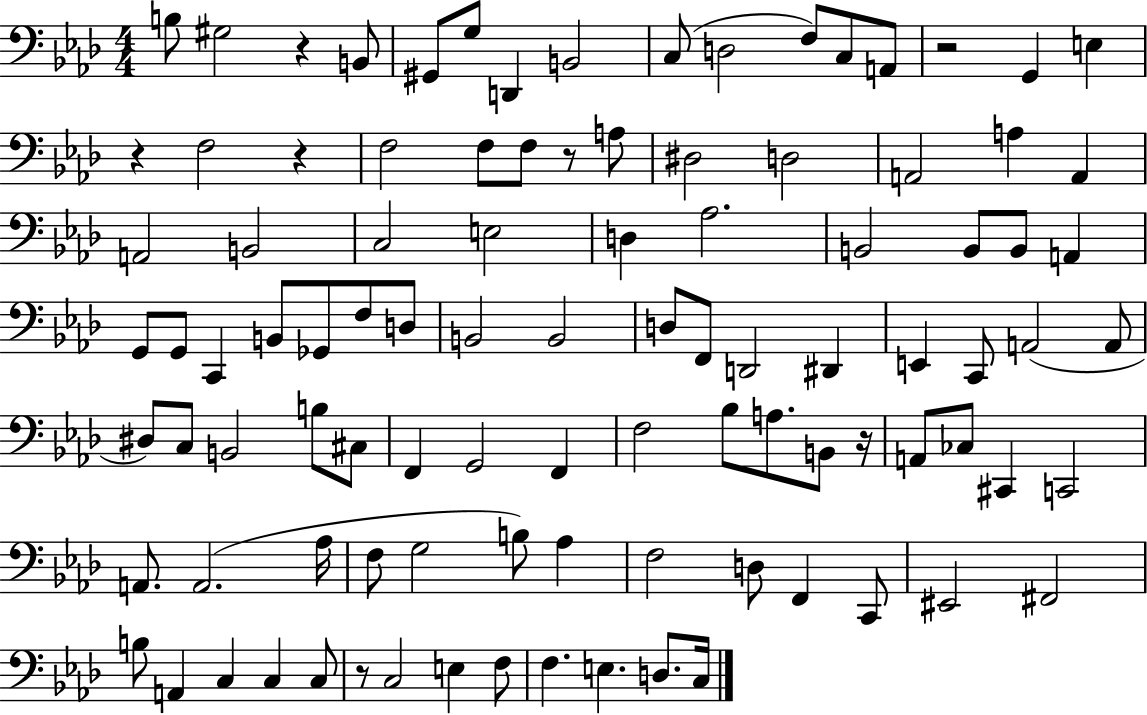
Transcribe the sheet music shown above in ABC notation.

X:1
T:
M:4/4
L:1/8
K:Ab clef=bass
=B, ^G,4 z2 =B,, | ^G,, =G, =D,,2 =B,,4 | (C, =D,4 F,) C, =A,, | z4 G,,2 =E,2 |
z2 F,4 z2 | F,4 F, F, z =A, | ^D,4 =D,4 | =A,,4 =A,2 =A,,2 |
=A,,4 =B,,4 | C,4 =E,4 | =D,2 A,6 | =B,,4 =B,, =B,, =A,,2 |
G,, G,, C,,2 =B,, _G,, F, =D, | =B,,4 =B,,4 | =D, F,, =D,,4 ^D,,2 | =E,,2 C,, (=A,,4 =A,, |
^D,) C, =B,,4 =B, ^C, | F,,2 G,,4 F,,2 | F,4 B, =A,3/2 =B,, z/2 | =A,, _C, ^C,,2 =C,,4 |
=A,,3/2 (=A,,6 _A,/2 | F, G,4 =B,) A,2 | F,4 =D, F,,2 C,, | ^E,,4 ^F,,4 |
=B, =A,,2 C,2 C,2 C, | z C,4 =E,2 F, | F,3 =E,3 =D,3/2 C,/2 |]